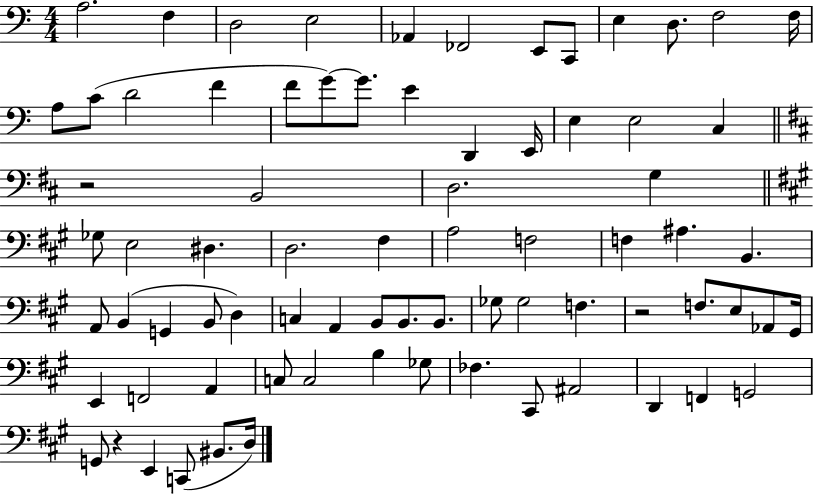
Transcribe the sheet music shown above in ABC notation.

X:1
T:
M:4/4
L:1/8
K:C clef=bass
A,6 F,2 | D,4 E,4 | _A,,2 _F,,4 E,, C,, | E,2 D,3/2 F,4 F,/2 |
A, (C D4 F2 | F G-) G3/2 E2 D,,2 E,,/2 | E,2 E,4 C,2 ||
K:D clef=bass
z4 B,,4 | D,6 G,2 ||
K:A clef=bass
_G, E,4 ^D,3 | D,6 F,2 | A,4 =F,4 | =F,2 ^A,3 B,,3 |
A,, (B,,2 =G,,2 B,, D,2) | =C,2 A,,2 B,, B,,3/2 B,,3/2 | _G, _G,4 =F,3 | z4 =F,3/2 E, _A,, G,,/2 |
E,,2 =F,,4 A,,2 | =C, =C,4 B,2 _G, | _F,3 C,, ^A,,4 | D,,2 =F,,2 =G,,4 |
=G,, z2 E,,2 (=C,, ^B,,3/2 D,/2) |]